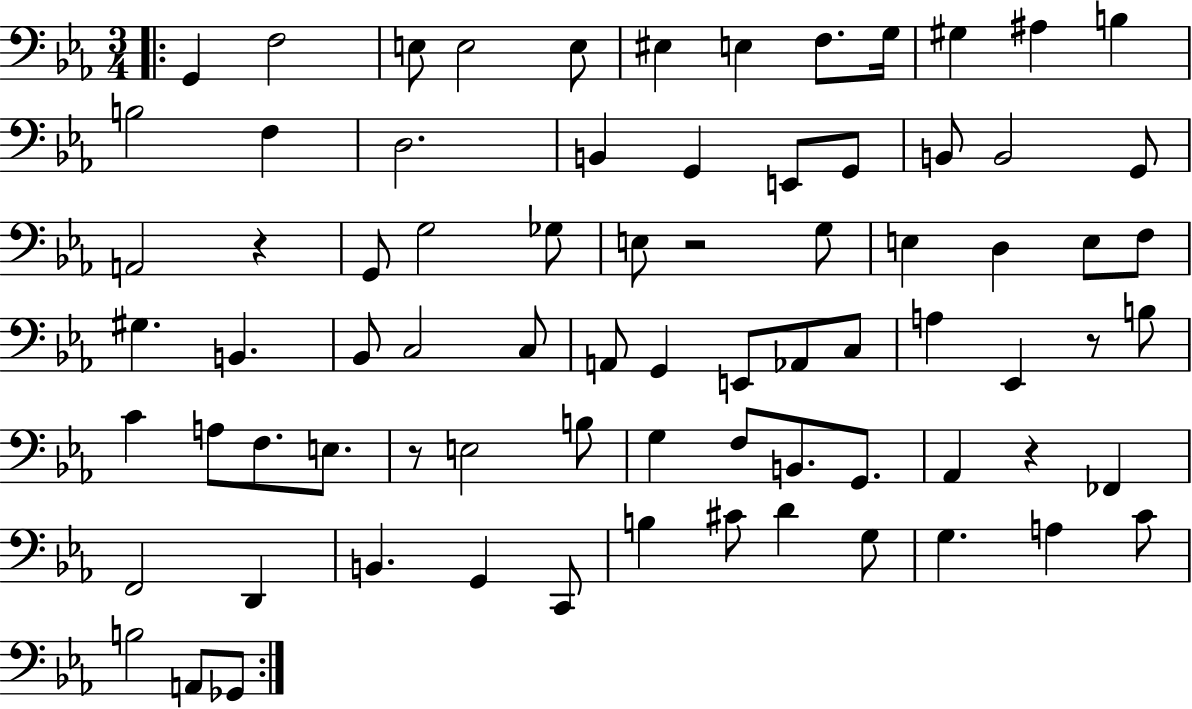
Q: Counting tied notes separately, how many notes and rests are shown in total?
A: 77